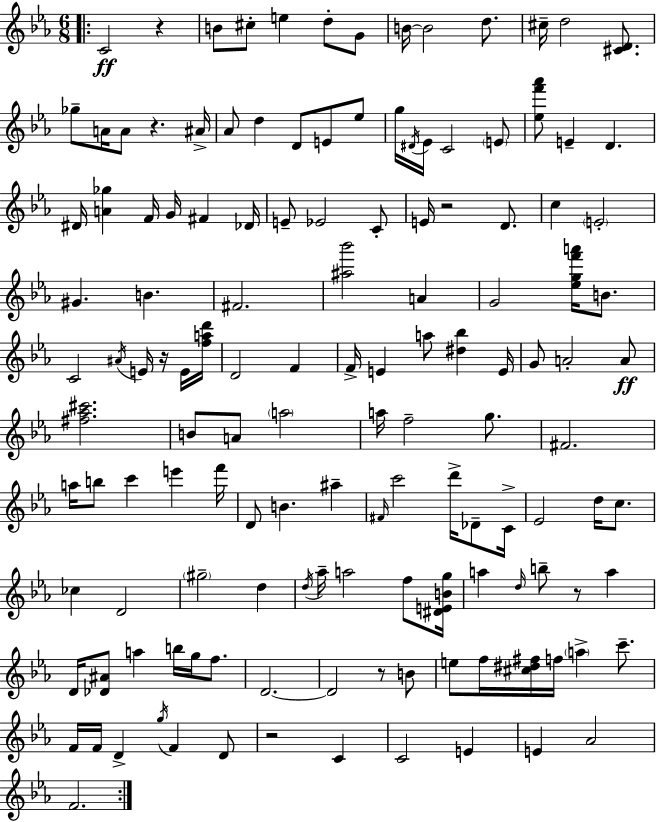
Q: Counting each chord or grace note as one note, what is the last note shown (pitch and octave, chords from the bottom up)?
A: F4